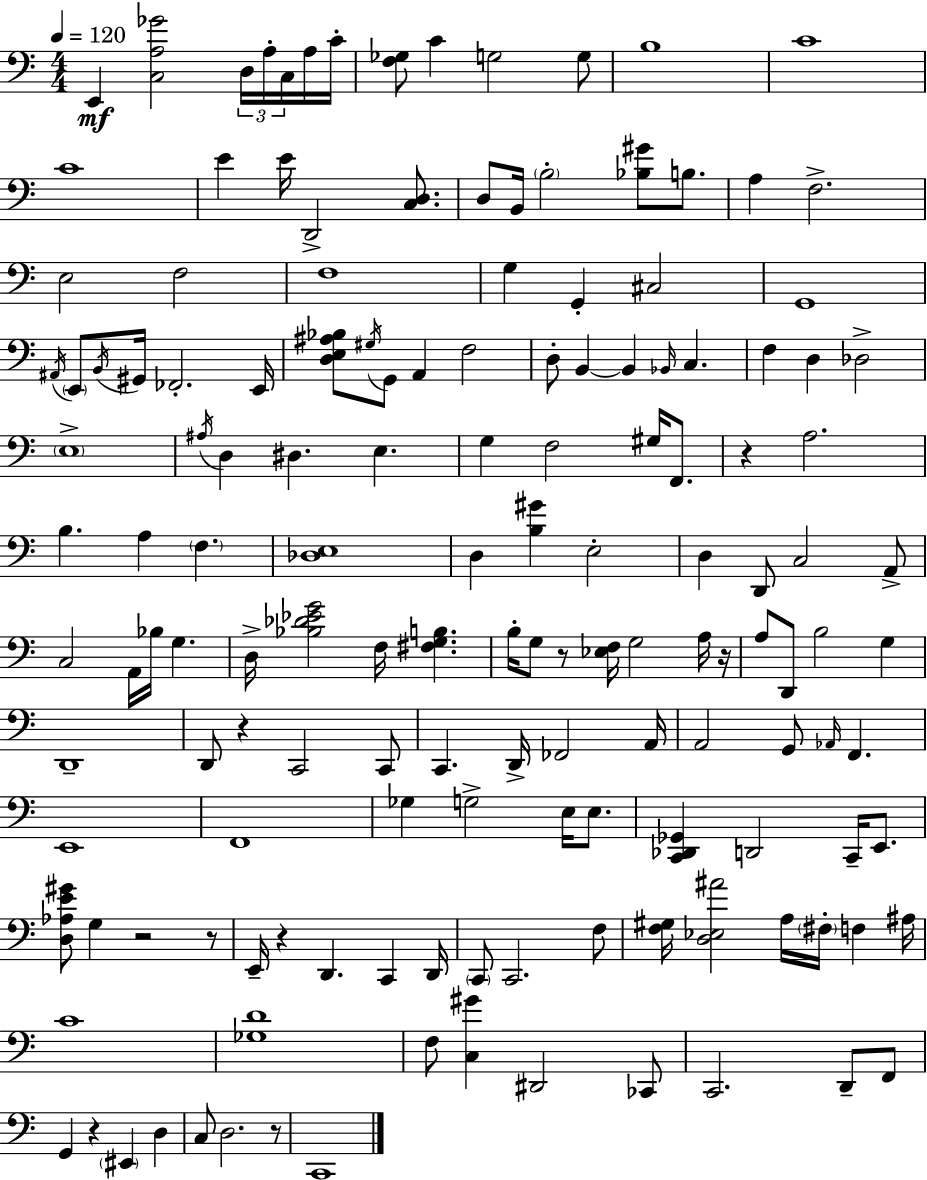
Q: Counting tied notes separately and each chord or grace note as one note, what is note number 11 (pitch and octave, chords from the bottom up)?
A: G3